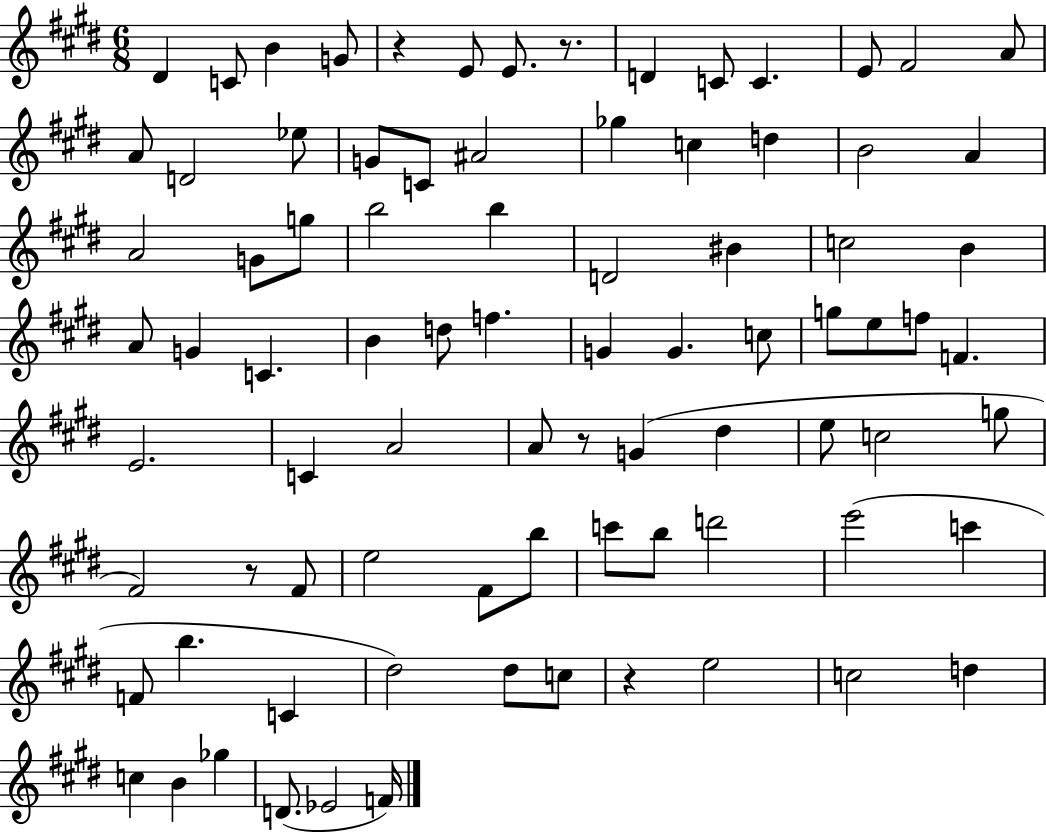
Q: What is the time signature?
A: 6/8